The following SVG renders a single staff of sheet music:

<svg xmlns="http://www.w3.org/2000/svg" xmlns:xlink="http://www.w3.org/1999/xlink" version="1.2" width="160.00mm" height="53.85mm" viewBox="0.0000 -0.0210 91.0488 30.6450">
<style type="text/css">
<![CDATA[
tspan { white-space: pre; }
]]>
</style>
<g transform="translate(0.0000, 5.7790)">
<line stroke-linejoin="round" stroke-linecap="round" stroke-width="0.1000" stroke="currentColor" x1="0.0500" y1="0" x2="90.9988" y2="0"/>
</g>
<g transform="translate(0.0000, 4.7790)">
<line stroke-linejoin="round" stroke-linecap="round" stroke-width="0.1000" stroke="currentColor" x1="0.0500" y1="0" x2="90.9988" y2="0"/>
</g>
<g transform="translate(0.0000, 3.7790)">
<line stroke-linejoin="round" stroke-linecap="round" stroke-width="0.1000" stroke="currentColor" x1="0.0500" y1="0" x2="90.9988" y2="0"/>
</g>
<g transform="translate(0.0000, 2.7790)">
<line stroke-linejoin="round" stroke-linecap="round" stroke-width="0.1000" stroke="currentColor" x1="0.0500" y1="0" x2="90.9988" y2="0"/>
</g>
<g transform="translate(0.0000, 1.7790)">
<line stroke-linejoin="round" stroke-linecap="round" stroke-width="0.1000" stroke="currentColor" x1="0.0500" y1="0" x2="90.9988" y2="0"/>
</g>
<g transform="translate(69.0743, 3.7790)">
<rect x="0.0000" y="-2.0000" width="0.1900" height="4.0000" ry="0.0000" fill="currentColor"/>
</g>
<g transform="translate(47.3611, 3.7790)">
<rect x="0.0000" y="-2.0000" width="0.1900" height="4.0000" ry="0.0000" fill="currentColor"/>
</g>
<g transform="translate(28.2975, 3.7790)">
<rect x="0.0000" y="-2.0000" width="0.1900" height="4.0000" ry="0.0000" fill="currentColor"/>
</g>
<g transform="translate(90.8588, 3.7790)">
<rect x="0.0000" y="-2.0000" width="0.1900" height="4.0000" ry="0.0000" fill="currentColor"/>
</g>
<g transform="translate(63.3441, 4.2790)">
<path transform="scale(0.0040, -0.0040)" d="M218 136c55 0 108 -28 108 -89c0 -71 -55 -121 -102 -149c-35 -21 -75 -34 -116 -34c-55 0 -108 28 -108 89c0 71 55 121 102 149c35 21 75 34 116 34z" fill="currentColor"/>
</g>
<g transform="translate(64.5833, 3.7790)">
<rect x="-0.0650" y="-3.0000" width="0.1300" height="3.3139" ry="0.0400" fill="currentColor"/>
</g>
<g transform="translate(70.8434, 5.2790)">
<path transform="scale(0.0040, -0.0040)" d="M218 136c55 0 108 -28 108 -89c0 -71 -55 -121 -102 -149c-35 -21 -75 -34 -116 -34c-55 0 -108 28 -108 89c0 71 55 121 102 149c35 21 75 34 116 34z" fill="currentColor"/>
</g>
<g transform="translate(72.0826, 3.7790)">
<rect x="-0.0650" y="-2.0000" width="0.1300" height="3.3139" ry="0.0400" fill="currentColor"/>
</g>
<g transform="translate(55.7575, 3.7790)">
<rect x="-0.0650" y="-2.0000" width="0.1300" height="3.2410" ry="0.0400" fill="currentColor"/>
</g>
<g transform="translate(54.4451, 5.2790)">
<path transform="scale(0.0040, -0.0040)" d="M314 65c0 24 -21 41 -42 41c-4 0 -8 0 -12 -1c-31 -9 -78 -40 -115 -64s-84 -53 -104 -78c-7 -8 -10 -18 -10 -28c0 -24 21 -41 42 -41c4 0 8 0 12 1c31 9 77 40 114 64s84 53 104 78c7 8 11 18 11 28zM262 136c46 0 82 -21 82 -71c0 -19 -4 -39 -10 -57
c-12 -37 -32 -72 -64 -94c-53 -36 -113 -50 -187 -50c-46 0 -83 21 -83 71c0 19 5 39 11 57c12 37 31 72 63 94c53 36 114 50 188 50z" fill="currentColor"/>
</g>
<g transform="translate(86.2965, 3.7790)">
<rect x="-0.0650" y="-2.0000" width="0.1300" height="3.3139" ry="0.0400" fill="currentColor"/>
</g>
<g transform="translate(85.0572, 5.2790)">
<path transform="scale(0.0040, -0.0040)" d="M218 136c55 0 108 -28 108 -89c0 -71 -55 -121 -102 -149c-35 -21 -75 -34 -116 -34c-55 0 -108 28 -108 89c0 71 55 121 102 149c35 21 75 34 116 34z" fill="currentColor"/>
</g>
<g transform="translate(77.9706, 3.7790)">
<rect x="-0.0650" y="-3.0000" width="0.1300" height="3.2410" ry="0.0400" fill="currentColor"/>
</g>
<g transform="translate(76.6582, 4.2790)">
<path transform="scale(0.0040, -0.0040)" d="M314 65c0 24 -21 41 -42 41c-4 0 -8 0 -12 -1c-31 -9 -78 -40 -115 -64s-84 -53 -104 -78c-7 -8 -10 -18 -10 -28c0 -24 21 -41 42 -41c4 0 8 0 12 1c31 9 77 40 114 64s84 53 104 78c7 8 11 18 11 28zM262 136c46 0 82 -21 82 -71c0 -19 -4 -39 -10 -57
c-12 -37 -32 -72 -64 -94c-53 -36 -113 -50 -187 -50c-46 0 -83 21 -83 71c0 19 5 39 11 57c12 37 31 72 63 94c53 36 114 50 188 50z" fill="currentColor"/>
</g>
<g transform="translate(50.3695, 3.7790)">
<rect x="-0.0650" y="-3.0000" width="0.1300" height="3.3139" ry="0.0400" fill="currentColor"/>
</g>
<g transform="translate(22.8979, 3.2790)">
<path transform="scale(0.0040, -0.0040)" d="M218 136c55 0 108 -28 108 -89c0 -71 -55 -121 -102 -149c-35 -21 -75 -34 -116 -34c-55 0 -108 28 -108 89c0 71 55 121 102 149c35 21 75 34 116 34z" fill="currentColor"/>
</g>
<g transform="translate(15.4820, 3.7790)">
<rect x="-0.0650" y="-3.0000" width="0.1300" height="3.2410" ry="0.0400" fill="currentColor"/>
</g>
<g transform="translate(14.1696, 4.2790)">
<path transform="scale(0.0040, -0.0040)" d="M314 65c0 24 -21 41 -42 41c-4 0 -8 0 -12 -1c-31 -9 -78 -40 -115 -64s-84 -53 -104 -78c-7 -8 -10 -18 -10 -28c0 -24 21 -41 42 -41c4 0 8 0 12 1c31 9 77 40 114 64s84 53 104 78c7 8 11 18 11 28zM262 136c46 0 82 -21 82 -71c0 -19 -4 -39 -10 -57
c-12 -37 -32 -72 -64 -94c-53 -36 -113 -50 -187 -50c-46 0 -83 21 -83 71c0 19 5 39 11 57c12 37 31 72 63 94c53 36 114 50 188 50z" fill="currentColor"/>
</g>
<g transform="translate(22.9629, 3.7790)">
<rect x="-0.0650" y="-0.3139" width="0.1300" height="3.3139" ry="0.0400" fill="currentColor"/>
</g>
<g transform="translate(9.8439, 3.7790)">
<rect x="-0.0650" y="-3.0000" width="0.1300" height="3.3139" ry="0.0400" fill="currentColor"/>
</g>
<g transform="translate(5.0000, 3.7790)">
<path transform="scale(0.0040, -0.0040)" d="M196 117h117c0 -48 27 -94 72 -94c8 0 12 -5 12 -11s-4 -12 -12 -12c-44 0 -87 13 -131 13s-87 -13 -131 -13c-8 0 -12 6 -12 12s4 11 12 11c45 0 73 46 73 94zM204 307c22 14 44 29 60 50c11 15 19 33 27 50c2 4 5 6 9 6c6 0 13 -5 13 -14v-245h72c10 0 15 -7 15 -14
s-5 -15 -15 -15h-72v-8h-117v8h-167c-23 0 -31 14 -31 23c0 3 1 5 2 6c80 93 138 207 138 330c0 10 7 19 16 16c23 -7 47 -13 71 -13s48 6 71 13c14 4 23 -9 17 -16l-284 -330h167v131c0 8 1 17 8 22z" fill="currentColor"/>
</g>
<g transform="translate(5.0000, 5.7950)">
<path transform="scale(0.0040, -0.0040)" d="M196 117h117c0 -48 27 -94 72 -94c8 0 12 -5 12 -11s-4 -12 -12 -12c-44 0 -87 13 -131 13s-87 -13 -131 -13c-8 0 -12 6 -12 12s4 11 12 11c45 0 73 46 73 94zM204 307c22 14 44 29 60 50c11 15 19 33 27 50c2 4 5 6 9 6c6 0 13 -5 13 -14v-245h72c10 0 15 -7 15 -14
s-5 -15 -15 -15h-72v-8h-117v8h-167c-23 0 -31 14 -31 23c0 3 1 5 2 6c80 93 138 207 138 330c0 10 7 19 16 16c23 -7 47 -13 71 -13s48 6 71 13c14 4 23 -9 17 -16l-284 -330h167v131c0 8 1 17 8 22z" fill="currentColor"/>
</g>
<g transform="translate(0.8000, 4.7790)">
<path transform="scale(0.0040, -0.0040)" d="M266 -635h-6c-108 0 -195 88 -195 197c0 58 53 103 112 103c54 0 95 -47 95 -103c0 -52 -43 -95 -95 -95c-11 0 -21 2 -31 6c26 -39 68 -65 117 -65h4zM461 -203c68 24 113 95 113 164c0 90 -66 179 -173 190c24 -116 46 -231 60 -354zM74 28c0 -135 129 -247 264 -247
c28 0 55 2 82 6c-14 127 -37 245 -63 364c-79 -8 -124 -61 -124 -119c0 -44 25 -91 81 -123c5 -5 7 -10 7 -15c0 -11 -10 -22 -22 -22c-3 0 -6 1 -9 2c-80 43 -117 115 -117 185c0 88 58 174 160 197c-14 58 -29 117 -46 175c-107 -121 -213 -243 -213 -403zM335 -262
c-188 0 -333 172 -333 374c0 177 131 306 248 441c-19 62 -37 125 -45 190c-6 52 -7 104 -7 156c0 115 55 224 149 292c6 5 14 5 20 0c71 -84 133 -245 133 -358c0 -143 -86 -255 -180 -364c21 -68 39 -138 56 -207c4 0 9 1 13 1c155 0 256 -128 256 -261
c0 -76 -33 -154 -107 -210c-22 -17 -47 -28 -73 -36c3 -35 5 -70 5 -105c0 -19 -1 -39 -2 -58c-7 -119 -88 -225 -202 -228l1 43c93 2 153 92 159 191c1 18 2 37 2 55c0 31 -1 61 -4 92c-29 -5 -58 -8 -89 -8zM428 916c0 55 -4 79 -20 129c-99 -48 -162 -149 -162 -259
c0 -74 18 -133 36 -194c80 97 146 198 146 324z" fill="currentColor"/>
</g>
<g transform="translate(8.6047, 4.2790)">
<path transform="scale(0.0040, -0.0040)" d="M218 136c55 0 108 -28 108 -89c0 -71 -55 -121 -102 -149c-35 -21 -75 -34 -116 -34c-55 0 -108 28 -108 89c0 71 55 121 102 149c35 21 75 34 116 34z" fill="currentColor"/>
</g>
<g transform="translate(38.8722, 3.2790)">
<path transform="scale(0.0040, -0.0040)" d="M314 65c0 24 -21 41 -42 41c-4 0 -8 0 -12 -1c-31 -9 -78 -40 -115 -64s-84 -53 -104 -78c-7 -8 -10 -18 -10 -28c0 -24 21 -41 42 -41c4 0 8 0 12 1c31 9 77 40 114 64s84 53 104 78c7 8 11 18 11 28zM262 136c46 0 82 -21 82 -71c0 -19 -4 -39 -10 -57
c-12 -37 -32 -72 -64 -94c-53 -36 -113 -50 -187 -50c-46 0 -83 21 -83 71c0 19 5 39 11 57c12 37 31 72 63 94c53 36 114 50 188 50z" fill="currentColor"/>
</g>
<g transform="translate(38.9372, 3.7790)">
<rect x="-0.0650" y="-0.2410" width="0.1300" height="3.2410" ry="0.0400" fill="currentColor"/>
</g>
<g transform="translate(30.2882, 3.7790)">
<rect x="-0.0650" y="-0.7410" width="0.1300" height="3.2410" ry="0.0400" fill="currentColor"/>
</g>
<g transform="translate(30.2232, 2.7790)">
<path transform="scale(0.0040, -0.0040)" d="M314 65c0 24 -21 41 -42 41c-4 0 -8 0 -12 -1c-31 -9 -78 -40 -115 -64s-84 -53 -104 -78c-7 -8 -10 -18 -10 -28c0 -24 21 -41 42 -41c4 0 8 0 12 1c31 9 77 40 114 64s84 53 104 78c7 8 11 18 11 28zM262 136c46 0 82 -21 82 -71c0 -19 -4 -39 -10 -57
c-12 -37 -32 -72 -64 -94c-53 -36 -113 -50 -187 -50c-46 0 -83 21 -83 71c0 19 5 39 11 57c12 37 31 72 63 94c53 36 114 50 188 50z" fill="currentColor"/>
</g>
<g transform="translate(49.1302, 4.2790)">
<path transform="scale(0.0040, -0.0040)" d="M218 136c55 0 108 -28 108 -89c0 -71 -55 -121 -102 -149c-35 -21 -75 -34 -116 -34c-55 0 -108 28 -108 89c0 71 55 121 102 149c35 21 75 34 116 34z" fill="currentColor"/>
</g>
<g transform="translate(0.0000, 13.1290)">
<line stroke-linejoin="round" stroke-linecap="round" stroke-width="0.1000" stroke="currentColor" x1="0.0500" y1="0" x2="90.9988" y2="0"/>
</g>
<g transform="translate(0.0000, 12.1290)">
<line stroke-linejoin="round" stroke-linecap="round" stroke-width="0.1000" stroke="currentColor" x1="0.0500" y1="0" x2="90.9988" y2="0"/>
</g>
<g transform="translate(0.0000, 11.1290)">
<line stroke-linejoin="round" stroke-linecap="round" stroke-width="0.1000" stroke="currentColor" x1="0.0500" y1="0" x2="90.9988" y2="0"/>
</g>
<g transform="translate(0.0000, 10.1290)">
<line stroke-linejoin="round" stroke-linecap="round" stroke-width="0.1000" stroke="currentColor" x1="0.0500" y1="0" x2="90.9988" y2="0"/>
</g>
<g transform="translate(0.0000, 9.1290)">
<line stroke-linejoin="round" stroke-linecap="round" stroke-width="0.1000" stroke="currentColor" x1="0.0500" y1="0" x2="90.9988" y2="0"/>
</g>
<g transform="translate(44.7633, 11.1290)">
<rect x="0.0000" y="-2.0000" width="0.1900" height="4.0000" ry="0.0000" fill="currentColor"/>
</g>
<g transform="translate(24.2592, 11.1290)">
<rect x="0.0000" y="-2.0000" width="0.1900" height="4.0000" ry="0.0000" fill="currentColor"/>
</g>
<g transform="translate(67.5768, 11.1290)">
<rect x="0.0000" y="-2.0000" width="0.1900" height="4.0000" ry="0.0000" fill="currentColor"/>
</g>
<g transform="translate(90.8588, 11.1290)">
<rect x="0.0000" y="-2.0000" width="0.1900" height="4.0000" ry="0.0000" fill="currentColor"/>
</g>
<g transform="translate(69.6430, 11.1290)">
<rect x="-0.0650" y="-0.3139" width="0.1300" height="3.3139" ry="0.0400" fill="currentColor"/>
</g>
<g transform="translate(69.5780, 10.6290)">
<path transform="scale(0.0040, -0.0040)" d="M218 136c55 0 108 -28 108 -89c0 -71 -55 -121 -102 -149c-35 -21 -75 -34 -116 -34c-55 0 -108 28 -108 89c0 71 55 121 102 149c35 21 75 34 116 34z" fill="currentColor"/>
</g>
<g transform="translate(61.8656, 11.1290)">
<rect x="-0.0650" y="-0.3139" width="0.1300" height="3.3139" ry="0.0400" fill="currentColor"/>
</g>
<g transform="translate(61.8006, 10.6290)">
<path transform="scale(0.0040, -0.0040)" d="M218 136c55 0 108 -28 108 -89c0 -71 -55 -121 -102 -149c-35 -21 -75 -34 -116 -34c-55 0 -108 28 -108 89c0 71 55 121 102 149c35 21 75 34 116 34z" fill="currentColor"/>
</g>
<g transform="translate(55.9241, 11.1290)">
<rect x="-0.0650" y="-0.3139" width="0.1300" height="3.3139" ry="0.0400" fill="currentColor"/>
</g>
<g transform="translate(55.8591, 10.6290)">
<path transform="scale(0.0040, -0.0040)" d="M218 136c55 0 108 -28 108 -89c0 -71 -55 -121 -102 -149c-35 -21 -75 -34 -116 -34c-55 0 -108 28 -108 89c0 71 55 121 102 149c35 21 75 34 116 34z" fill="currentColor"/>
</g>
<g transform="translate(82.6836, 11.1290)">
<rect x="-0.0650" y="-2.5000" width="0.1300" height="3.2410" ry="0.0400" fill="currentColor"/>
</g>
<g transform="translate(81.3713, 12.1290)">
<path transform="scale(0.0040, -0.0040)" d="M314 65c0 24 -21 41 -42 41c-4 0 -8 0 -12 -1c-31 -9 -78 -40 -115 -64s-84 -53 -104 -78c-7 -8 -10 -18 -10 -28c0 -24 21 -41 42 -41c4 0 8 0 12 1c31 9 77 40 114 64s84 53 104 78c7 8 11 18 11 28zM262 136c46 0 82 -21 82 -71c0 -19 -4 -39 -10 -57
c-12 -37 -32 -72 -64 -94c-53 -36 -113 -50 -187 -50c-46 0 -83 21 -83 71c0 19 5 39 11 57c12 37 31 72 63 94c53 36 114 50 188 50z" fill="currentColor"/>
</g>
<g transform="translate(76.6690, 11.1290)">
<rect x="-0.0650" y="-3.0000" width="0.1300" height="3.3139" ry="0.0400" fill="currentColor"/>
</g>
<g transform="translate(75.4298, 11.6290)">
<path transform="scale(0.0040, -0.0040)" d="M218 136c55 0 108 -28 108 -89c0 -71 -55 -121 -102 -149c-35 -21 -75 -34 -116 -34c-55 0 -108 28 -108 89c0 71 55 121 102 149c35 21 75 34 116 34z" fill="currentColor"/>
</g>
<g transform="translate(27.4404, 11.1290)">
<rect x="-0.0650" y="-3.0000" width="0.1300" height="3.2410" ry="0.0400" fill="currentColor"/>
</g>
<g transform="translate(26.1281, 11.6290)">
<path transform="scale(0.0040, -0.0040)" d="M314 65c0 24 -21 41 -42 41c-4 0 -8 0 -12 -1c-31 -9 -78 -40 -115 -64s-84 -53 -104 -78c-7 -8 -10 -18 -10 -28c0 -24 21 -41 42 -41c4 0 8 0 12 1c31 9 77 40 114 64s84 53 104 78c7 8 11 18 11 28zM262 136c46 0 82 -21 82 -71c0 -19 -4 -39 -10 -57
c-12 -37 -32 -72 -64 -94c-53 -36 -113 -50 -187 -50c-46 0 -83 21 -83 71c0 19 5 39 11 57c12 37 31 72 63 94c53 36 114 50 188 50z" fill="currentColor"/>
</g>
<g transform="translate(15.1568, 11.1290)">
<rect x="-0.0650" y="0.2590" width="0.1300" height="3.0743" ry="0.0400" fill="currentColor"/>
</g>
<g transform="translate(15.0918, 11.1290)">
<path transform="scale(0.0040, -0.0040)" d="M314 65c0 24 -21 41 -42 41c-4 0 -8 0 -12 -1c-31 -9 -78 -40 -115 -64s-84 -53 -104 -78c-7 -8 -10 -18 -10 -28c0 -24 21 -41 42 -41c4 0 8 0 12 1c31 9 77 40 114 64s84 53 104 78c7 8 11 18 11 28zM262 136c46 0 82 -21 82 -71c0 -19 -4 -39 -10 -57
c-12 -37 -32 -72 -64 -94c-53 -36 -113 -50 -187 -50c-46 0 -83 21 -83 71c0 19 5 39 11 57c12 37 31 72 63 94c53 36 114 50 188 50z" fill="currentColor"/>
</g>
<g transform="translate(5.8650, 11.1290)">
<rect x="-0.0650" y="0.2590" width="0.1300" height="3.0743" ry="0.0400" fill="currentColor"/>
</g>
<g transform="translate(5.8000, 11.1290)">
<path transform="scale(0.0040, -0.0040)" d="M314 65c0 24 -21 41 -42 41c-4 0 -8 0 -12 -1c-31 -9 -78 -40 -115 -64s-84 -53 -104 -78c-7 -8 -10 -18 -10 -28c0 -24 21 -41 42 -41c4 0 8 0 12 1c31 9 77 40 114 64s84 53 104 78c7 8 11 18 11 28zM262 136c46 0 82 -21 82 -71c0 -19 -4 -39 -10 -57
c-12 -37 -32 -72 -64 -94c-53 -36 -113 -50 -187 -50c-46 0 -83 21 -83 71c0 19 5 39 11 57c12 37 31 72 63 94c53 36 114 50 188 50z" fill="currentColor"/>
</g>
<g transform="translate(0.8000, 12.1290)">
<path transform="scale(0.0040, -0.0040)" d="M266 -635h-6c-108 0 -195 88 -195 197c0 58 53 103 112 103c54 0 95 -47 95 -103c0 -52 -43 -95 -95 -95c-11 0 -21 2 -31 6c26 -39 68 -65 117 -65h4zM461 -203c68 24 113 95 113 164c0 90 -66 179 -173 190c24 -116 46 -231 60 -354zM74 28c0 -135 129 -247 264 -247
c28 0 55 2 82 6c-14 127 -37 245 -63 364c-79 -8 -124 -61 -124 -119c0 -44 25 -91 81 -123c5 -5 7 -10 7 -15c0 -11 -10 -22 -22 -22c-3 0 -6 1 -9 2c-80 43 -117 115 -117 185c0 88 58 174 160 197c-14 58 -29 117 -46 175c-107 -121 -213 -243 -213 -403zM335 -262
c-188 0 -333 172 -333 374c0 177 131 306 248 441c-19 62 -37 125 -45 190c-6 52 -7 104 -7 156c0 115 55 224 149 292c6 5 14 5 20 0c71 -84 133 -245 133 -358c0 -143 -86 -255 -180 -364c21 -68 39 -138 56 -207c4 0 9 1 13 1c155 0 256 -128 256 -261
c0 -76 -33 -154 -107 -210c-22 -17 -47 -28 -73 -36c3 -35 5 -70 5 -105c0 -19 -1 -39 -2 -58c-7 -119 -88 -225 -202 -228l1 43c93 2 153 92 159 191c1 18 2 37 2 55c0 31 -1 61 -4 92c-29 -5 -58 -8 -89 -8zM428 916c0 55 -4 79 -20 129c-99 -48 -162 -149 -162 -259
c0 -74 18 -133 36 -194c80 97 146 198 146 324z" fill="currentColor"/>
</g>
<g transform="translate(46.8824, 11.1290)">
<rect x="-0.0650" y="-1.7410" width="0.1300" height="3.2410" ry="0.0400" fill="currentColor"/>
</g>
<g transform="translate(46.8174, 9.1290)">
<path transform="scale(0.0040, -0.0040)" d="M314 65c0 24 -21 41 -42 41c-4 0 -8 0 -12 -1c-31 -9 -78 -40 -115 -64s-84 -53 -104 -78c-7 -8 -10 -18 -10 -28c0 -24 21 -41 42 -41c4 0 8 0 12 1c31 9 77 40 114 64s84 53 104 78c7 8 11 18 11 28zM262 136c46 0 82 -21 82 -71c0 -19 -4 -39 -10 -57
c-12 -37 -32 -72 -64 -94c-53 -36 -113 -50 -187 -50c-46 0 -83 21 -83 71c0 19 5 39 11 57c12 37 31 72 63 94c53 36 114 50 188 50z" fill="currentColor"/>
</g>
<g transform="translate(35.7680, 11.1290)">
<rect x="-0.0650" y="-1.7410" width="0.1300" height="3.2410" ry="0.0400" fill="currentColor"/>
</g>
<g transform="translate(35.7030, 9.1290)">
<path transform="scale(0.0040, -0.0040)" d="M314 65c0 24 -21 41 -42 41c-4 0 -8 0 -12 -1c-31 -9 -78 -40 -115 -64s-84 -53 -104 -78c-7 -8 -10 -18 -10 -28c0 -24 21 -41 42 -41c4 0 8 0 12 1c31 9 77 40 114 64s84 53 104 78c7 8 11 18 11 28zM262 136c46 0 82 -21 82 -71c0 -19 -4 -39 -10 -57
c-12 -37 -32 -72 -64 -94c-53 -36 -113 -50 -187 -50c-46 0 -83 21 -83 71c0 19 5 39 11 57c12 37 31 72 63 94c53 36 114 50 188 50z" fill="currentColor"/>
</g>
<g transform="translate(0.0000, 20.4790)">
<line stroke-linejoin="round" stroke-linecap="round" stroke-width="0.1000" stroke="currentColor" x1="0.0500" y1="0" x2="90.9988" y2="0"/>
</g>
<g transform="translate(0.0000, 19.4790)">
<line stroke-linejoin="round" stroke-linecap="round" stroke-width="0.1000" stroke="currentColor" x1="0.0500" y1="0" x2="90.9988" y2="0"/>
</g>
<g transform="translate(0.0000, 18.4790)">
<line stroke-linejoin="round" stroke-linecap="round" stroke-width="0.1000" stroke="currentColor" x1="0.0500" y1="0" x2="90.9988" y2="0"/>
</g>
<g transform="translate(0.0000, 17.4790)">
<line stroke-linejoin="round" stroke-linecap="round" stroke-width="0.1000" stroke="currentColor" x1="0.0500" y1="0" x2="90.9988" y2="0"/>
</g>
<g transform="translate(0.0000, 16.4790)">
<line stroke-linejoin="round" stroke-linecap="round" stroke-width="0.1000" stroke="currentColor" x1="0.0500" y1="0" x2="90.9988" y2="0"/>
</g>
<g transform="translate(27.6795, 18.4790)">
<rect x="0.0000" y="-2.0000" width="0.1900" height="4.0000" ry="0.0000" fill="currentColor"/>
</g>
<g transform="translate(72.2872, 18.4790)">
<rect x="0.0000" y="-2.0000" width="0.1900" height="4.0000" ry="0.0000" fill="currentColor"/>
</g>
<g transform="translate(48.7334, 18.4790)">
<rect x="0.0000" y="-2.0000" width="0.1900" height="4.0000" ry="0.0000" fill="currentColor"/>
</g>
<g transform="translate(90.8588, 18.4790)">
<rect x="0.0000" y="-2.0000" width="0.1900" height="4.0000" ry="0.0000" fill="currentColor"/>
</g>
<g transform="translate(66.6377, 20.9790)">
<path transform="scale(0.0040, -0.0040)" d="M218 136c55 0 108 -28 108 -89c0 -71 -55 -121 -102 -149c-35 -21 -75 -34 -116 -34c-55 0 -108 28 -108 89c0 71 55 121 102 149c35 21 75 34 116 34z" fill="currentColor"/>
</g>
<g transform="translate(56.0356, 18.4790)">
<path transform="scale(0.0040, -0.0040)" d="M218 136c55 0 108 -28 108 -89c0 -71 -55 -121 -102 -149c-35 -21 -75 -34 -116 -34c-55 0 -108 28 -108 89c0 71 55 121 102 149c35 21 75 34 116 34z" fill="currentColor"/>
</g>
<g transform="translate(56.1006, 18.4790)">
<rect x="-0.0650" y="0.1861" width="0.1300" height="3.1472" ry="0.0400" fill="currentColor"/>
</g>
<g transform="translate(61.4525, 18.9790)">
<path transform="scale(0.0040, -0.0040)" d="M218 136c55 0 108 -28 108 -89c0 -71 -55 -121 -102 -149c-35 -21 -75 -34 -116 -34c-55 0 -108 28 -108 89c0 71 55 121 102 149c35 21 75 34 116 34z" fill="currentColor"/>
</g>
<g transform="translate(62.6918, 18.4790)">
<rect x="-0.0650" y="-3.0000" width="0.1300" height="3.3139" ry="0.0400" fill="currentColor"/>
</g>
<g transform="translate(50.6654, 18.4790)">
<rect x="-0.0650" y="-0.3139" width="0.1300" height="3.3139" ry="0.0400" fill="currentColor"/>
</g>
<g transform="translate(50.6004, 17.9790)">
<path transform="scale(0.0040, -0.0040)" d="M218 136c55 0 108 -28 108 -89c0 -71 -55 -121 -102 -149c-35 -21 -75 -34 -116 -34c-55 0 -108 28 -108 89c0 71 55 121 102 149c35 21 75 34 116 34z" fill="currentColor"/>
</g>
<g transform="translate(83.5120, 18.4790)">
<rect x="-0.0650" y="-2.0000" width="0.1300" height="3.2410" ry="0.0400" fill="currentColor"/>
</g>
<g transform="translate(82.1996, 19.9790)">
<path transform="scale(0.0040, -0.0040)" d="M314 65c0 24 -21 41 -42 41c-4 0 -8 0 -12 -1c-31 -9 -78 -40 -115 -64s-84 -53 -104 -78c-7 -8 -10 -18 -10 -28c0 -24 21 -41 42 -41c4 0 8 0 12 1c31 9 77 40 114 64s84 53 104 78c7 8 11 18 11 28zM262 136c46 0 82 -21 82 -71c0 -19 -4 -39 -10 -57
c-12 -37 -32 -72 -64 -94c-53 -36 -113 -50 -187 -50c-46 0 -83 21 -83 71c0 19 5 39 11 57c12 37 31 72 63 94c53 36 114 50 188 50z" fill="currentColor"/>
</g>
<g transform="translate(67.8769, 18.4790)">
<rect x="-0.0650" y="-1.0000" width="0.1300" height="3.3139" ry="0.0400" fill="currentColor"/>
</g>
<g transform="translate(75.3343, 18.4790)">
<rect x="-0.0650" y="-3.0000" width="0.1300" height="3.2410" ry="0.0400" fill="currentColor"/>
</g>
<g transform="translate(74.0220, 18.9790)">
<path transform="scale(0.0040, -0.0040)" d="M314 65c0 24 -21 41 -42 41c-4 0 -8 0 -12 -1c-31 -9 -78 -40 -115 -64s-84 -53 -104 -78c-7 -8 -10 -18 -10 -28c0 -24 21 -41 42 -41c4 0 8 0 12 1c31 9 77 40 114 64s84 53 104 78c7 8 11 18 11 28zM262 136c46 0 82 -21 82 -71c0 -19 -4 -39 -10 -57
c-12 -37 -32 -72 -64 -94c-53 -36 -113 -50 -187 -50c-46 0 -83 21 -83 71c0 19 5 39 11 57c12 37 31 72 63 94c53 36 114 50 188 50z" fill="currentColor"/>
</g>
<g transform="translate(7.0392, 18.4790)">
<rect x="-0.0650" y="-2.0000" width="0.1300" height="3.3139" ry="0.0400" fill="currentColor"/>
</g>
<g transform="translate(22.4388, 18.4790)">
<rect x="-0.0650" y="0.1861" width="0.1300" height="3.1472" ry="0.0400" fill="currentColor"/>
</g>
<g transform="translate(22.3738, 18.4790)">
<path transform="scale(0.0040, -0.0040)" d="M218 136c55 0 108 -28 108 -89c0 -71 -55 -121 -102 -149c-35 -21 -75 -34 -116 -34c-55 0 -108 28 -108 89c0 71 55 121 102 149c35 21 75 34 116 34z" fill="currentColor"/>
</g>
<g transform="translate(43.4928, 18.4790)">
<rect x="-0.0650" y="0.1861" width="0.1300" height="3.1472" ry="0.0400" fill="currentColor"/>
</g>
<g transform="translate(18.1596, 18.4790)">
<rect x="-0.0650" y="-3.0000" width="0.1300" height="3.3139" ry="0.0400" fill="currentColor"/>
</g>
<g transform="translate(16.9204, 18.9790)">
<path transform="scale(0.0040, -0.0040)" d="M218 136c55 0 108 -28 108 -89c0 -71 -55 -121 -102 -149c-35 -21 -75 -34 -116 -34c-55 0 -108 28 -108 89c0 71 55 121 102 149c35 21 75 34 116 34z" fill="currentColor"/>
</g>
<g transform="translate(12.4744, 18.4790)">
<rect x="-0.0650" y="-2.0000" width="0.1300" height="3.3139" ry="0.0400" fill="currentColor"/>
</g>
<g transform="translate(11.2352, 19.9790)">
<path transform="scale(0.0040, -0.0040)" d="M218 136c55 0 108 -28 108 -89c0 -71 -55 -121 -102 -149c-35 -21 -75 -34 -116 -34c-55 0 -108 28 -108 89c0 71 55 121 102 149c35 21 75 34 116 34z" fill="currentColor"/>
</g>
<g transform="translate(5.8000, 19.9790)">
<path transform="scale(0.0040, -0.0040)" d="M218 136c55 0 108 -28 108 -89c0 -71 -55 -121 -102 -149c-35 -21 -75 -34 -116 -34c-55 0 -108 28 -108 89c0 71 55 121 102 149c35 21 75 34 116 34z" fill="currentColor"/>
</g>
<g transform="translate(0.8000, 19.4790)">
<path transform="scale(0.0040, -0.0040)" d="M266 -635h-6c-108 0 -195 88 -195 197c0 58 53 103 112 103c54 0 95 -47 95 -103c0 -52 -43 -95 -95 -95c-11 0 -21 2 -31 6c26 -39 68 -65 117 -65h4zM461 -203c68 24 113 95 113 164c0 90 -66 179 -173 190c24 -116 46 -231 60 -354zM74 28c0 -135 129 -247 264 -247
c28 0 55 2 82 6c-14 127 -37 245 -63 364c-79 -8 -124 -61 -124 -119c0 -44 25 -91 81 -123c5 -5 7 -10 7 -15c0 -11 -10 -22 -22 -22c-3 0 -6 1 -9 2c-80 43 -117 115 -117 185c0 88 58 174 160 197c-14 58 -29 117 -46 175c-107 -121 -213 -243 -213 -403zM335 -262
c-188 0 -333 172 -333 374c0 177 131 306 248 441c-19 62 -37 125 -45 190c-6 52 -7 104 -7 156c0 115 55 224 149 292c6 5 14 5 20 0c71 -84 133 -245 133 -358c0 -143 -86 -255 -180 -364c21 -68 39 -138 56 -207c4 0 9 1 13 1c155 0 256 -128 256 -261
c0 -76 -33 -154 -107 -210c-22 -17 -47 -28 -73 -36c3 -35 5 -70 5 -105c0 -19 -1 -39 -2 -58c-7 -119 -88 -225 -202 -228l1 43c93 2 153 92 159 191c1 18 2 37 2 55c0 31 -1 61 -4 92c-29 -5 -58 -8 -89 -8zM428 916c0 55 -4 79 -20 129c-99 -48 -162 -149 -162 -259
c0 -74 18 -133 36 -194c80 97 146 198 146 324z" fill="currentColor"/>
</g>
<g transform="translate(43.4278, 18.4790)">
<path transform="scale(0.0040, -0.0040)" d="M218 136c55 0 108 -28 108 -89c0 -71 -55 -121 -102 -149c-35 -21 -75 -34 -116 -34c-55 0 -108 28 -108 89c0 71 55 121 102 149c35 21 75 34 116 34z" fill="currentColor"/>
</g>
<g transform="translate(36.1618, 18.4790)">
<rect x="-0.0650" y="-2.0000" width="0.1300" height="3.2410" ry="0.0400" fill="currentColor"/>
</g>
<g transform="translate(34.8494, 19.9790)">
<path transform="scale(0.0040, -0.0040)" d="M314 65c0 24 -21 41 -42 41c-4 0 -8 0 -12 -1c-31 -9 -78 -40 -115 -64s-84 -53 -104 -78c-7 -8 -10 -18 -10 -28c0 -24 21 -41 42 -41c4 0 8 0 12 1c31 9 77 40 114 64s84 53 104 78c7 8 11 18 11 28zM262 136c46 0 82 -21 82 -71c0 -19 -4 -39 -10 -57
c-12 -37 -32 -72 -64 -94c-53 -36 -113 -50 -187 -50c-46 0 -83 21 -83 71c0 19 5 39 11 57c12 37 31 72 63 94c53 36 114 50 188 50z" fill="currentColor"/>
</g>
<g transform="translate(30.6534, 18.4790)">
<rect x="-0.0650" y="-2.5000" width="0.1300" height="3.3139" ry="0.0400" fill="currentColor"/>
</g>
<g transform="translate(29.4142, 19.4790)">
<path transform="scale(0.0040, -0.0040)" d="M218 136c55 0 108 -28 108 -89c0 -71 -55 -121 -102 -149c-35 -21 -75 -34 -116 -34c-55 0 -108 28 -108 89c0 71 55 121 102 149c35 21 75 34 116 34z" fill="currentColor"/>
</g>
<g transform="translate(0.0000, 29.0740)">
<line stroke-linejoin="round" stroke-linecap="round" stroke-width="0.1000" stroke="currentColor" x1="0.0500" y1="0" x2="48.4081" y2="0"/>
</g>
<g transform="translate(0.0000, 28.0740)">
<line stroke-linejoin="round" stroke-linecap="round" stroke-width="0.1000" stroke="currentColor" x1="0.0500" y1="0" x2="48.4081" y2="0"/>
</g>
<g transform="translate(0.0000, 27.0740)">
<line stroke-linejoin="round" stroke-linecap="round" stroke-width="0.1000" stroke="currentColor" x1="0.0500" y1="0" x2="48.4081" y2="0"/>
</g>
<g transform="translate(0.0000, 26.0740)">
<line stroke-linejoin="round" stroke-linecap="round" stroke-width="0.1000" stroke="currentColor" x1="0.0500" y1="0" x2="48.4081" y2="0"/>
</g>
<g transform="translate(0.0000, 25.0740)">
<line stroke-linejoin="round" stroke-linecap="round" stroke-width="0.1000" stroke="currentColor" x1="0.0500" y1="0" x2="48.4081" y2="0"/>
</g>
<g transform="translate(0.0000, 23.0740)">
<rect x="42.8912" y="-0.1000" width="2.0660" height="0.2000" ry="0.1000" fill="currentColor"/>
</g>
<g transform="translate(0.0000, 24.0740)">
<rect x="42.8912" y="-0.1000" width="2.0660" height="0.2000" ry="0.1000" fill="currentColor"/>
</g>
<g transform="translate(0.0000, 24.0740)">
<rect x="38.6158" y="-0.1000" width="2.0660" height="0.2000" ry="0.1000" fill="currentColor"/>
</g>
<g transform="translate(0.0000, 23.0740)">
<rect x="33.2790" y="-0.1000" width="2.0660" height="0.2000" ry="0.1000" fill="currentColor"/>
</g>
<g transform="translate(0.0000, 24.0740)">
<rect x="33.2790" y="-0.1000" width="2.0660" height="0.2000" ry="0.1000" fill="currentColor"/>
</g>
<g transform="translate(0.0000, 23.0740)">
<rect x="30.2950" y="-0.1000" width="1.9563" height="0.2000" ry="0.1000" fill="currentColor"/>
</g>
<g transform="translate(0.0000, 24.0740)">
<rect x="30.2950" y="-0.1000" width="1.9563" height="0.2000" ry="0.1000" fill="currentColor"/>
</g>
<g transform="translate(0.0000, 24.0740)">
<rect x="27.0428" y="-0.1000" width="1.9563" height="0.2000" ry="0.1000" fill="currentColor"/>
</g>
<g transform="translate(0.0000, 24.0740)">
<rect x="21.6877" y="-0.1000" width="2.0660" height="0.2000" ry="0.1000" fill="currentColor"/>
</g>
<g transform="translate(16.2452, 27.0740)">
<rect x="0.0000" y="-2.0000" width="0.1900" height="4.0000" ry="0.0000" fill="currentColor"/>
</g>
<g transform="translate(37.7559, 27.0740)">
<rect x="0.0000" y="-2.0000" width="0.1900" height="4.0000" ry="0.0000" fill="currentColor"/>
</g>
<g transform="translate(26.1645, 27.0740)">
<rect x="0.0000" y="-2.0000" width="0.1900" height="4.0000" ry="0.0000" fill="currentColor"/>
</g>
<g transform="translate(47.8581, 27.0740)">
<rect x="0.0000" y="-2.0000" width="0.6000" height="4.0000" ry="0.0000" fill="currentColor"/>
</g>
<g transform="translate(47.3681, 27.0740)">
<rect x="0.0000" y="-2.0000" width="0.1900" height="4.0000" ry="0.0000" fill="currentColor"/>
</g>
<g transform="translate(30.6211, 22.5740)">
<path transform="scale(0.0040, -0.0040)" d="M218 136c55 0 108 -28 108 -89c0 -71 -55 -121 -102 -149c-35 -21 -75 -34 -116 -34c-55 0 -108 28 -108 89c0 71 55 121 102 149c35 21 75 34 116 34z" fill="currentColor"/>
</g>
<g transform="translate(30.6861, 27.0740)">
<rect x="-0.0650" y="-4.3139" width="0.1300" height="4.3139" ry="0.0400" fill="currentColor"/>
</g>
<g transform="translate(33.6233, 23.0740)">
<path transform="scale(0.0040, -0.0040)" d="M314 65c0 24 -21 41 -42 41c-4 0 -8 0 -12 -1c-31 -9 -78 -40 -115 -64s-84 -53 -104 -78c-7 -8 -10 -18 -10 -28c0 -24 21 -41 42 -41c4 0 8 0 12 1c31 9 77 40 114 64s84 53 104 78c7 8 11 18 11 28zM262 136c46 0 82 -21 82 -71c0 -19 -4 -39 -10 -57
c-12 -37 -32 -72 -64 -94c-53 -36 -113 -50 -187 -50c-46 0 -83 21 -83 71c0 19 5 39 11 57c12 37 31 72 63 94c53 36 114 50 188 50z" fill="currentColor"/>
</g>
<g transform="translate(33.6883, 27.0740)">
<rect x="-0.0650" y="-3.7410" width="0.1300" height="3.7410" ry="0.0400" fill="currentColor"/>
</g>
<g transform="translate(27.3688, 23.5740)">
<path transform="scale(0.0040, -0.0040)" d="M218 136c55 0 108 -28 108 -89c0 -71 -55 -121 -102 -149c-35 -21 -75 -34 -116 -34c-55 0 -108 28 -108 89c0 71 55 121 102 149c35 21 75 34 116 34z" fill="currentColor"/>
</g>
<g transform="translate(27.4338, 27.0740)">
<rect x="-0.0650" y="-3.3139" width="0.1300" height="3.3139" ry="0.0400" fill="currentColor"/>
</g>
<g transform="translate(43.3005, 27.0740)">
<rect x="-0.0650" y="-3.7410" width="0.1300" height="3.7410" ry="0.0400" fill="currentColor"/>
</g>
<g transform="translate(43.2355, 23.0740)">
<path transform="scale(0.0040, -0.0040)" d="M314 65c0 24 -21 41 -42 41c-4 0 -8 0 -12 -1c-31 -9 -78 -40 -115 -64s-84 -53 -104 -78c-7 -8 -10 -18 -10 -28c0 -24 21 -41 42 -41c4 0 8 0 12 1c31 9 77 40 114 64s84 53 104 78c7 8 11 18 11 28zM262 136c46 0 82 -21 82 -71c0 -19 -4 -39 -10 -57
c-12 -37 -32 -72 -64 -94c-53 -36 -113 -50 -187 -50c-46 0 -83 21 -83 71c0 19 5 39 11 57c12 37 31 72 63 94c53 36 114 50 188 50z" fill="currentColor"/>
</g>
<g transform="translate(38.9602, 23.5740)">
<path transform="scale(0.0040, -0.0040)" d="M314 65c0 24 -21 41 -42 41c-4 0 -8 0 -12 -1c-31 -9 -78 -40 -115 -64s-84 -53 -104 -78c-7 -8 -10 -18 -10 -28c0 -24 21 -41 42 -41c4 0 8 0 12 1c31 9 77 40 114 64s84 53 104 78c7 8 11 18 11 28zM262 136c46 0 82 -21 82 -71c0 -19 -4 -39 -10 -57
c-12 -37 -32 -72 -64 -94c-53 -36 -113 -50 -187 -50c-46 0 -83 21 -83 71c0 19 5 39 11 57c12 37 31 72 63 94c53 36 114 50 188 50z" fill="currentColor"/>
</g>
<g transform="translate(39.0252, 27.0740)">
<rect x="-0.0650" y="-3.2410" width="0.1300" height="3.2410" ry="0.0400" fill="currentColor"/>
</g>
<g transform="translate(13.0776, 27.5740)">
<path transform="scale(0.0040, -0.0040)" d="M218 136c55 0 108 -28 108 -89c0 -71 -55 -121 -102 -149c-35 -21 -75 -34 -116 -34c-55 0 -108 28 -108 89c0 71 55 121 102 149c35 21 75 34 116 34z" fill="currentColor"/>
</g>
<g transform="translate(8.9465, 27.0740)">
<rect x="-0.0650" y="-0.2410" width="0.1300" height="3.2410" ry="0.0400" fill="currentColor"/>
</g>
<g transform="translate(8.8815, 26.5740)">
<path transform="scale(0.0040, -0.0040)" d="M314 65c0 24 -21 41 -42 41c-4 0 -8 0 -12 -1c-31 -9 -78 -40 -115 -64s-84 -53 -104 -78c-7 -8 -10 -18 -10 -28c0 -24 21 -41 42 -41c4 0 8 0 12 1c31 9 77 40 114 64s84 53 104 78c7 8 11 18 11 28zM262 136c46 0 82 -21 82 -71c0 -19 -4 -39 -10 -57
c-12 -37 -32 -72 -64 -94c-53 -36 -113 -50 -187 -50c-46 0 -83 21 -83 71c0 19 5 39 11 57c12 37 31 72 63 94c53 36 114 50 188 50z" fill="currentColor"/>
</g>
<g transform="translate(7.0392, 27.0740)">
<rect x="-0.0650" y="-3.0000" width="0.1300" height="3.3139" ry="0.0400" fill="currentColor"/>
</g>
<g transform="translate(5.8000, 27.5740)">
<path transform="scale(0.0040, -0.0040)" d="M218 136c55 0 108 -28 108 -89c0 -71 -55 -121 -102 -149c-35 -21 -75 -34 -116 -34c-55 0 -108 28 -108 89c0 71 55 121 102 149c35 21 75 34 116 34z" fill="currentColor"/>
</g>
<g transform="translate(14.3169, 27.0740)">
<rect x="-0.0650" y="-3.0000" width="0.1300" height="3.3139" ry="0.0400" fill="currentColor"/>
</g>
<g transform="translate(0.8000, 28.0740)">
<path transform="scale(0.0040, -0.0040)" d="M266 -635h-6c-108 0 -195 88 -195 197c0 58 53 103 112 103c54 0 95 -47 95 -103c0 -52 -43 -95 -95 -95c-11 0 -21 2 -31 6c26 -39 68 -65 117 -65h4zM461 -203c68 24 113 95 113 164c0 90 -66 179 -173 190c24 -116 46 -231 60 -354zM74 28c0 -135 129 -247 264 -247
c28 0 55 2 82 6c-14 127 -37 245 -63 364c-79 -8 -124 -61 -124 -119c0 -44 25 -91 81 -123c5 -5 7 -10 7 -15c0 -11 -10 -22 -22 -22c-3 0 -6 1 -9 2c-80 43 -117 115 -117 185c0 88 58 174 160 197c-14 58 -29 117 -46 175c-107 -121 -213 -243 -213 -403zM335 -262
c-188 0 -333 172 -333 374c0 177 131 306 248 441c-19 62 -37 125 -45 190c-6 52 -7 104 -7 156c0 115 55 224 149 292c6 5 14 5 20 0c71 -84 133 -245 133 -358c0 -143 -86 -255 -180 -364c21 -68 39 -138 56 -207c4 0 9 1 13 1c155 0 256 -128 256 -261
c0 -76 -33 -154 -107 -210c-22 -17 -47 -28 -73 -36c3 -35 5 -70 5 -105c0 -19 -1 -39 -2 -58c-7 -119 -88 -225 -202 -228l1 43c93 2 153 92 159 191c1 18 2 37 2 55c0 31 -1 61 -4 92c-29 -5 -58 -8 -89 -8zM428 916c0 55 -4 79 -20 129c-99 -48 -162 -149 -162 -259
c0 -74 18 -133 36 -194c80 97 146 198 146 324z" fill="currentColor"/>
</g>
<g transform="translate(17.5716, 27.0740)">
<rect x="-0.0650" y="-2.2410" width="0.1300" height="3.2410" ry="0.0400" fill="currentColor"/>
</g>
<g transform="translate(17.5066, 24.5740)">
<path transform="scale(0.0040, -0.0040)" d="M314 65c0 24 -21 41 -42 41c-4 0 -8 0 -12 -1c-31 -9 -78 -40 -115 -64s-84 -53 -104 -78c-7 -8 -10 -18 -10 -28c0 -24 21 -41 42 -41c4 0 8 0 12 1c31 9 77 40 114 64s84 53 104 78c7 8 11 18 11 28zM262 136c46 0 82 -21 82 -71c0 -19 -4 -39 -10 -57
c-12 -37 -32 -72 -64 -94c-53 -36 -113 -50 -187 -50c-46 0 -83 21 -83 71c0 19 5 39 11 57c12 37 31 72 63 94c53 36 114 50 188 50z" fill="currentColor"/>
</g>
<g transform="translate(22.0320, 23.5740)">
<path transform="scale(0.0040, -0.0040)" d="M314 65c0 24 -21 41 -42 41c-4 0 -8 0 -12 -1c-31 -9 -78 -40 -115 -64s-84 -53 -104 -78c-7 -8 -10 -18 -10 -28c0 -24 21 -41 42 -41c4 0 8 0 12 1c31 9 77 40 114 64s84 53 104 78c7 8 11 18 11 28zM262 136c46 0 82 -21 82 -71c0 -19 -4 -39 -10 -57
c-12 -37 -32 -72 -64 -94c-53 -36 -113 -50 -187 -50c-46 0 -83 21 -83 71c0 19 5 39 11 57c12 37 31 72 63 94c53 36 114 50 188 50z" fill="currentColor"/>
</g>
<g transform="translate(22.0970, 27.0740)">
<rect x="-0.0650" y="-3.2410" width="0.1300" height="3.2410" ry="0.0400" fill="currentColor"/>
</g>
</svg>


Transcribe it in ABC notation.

X:1
T:
M:4/4
L:1/8
K:C
A2 A4 c2 | d4 c4 | A2 F4 A2 | F2 A4 F2 |
B4 B4 | A4 f4 | f4 c2 c2 | c2 A2 G4 |
F2 F2 A2 B2 | G2 F4 B2 | c2 B2 A2 D2 | A4 F4 |
A2 c4 A2 | g4 b4 | b2 d'2 c'4 | b4 c'4 |]